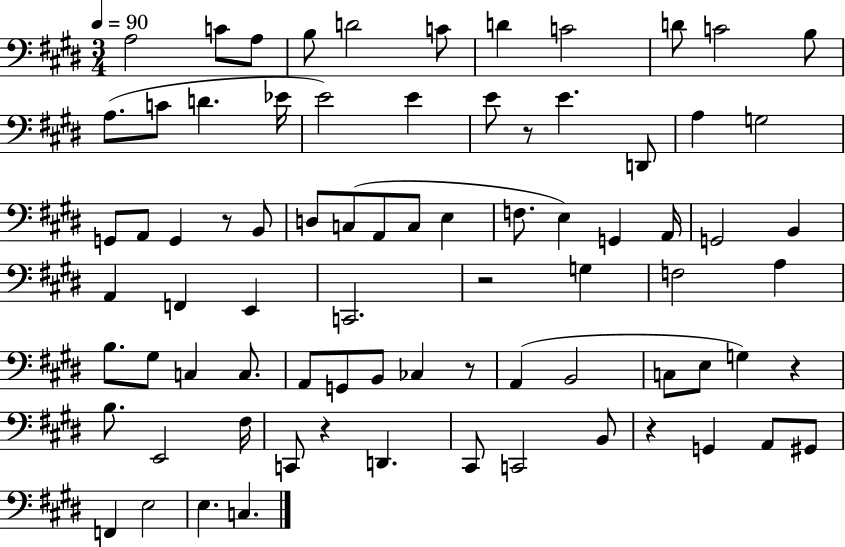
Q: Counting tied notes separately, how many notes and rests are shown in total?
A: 79